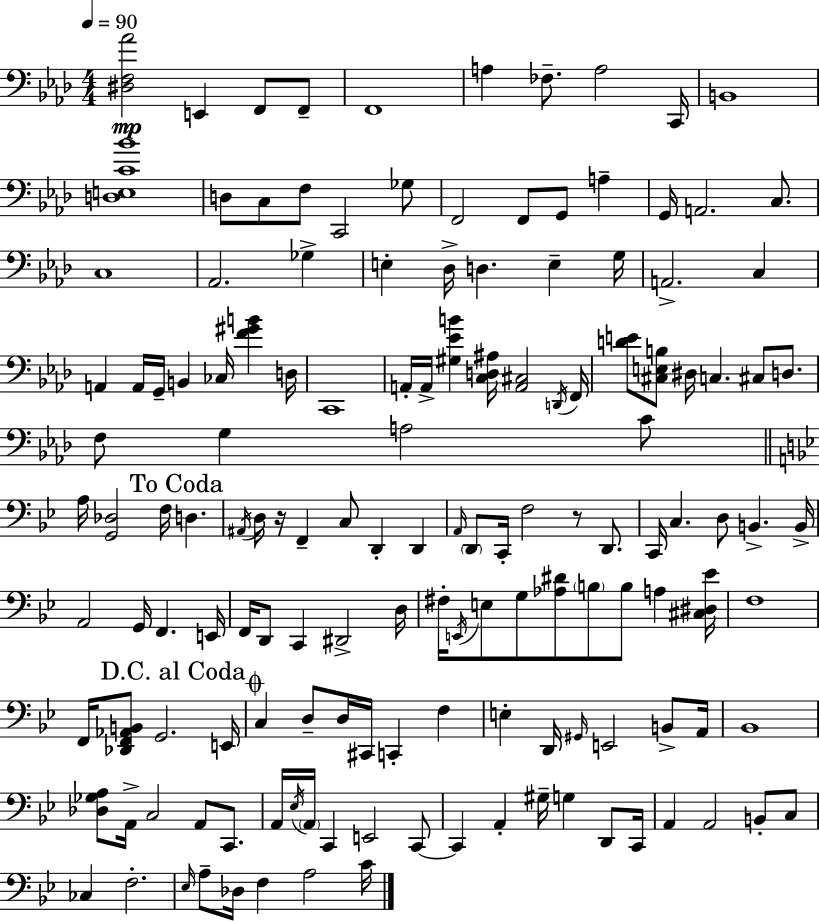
{
  \clef bass
  \numericTimeSignature
  \time 4/4
  \key aes \major
  \tempo 4 = 90
  <dis f aes'>2\mp e,4 f,8 f,8-- | f,1 | a4 fes8.-- a2 c,16 | b,1 | \break <d e c' bes'>1 | d8 c8 f8 c,2 ges8 | f,2 f,8 g,8 a4-- | g,16 a,2. c8. | \break c1 | aes,2. ges4-> | e4-. des16-> d4. e4-- g16 | a,2.-> c4 | \break a,4 a,16 g,16-- b,4 ces16 <f' gis' b'>4 d16 | c,1 | a,16-. a,16-> <gis ees' b'>4 <c d ais>16 <a, cis>2 \acciaccatura { d,16 } f,16 | <d' e'>8 <cis e b>8 dis16 c4. cis8 d8. | \break f8 g4 a2 c'8 | \bar "||" \break \key g \minor a16 <g, des>2 f16 d4. | \once \override Score.RehearsalMark.break-visibility = #begin-of-line-invisible \once \override Score.RehearsalMark.self-alignment-X = #RIGHT \mark "To Coda" \acciaccatura { ais,16 } d16 r16 f,4-- c8 d,4-. d,4 | \grace { a,16 } \parenthesize d,8 c,16-. f2 r8 d,8. | c,16 c4. d8 b,4.-> b,16-> | \break a,2 g,16 f,4. e,16 | f,16 d,8 c,4 dis,2-> d16 | fis16-. \acciaccatura { e,16 } e8 g8 <aes dis'>8 \parenthesize b8 b8 a4 <cis dis ees'>16 | f1 | \break f,16 <des, f, aes, b,>8 g,2. e,16 | \once \override Score.RehearsalMark.break-visibility = #begin-of-line-invisible \once \override Score.RehearsalMark.self-alignment-X = #RIGHT \mark "D.C. al Coda" <>^\markup { \musicglyph "scripts.coda" } c4 d8-- d16 cis,16 c,4-. f4 | e4-. d,16 \grace { gis,16 } e,2 b,8-> a,16 | bes,1 | \break <des ges a>8 a,16-> c2 a,8 c,8. | a,16 \acciaccatura { ees16 } \parenthesize a,16 c,4 e,2 c,8~ | c,4 a,4-. gis16-- g4 d,8 c,16 | a,4 a,2 b,8-. c8 | \break ces4 f2.-. | \grace { ees16 } a8-- des16 f4 a2 c'16 | \bar "|."
}